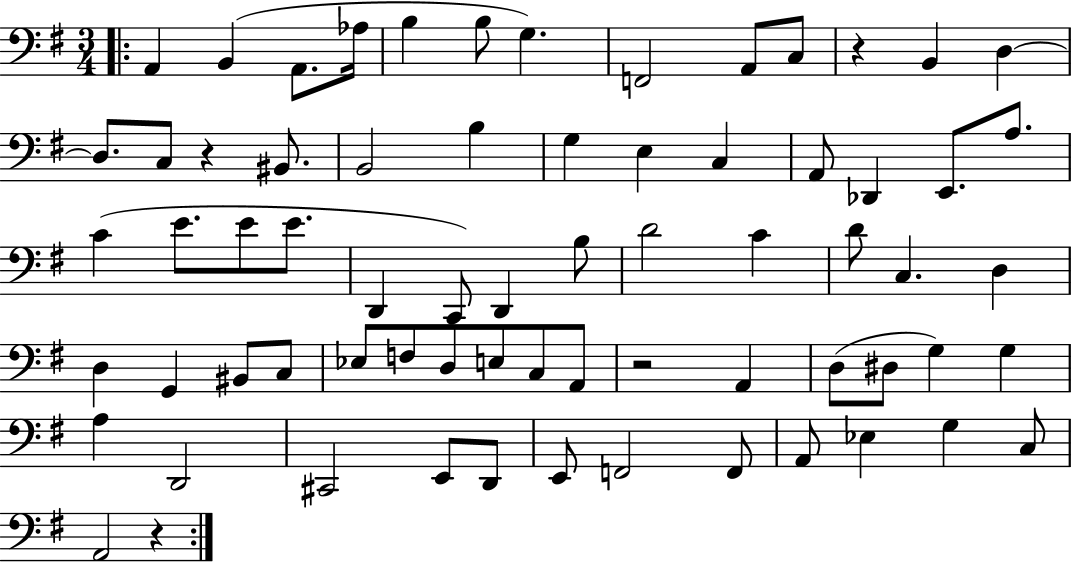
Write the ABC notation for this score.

X:1
T:
M:3/4
L:1/8
K:G clef=bass
|: A,,2 (B,,2 A,,3/2 _A,/2 | B,2 B, G,3) | =F,,4 A,, C, | z2 B,,2 D,2- |
D,3/2 C, z2 ^B,,3/2 | B,,4 B,2 | G,2 E,2 C,2 | A,, _D,,2 E,,3/2 A,3/2 |
(C2 E3/2 E E3/2 | D,,2 C,,) D,,2 B, | D4 C2 | D C,3 D,2 |
D,2 G,,2 ^B,, C, | _E, =F, D, =E, C, A,, | z4 A,,2 | (D, ^D, G,2) G,2 |
A,2 D,,4 | ^C,,4 E,, D,, | E,, =F,,4 =F,, | A,, _E,2 G,2 C, |
A,,4 z2 :|